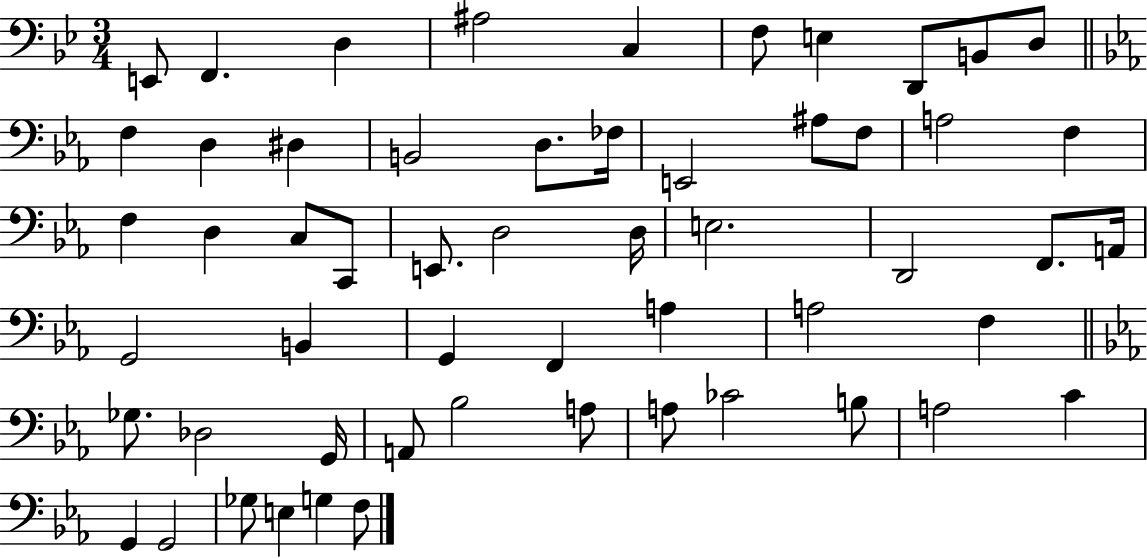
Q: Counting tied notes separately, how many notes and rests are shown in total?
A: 56